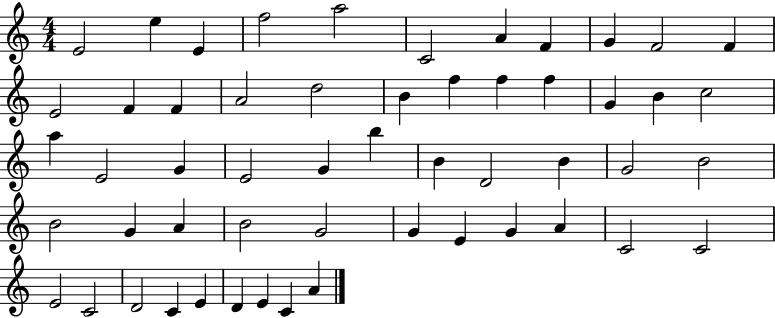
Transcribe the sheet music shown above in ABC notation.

X:1
T:
M:4/4
L:1/8
K:C
E4 e2 E2 | f4 a4 | C4 A2 F2 | G2 F4 F2 |
E4 F2 F2 | A4 d4 | B2 f2 f2 f2 | G2 B2 c4 |
a2 E4 G2 | E4 G2 b2 | B2 D4 B2 | G4 B4 |
B4 G2 A2 | B4 G4 | G2 E2 G2 A2 | C4 C4 |
E4 C4 | D4 C2 E2 | D2 E2 C2 A2 |]